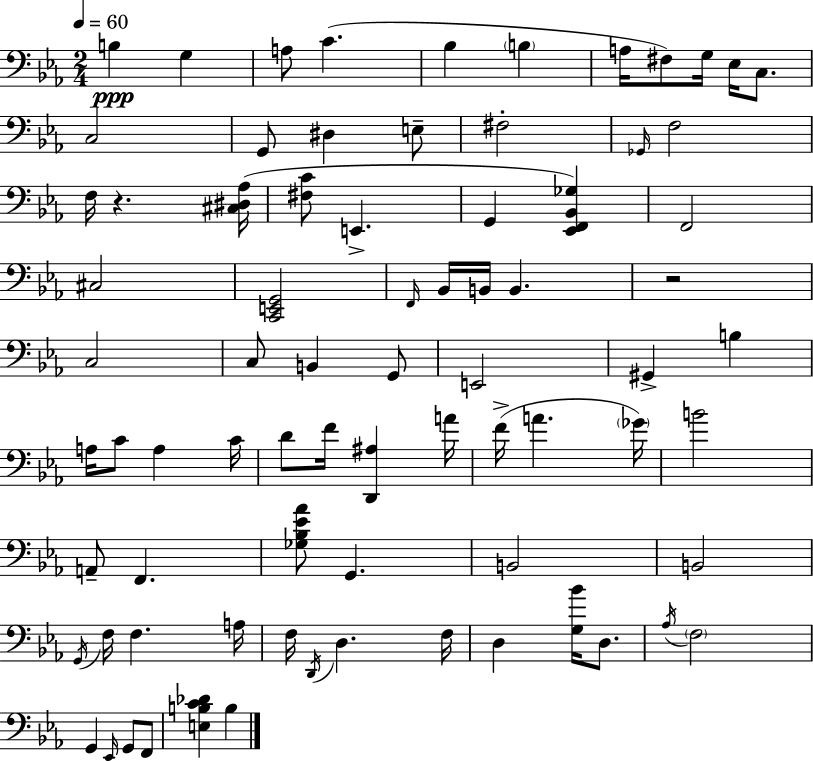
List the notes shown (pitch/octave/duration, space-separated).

B3/q G3/q A3/e C4/q. Bb3/q B3/q A3/s F#3/e G3/s Eb3/s C3/e. C3/h G2/e D#3/q E3/e F#3/h {Gb2/s} F3/h F3/s R/q. [C#3,D#3,Ab3]/s [F#3,C4]/e E2/q. G2/q [Eb2,F2,Bb2,Gb3]/q F2/h C#3/h [C2,E2,G2]/h {F2/s} Bb2/s B2/s B2/q. R/h C3/h C3/e B2/q G2/e E2/h G#2/q B3/q A3/s C4/e A3/q C4/s D4/e F4/s [D2,A#3]/q A4/s F4/s A4/q. Gb4/s B4/h A2/e F2/q. [Gb3,Bb3,Eb4,Ab4]/e G2/q. B2/h B2/h {G2/s} F3/s F3/q. A3/s F3/s {D2/s} D3/q. F3/s D3/q [G3,Bb4]/s D3/e. {Ab3/s} F3/h G2/q {Eb2/s} G2/e F2/e [E3,B3,C4,Db4]/q B3/q